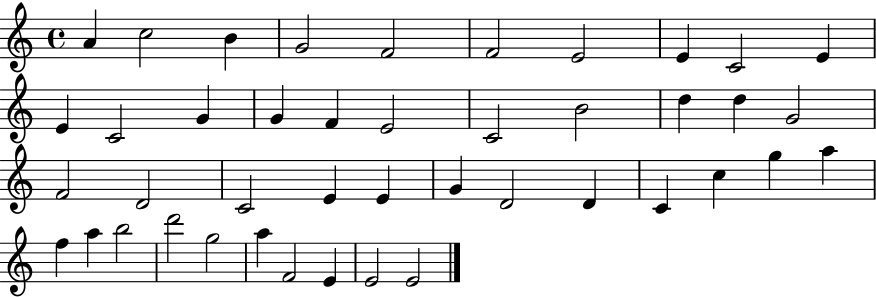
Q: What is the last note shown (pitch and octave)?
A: E4